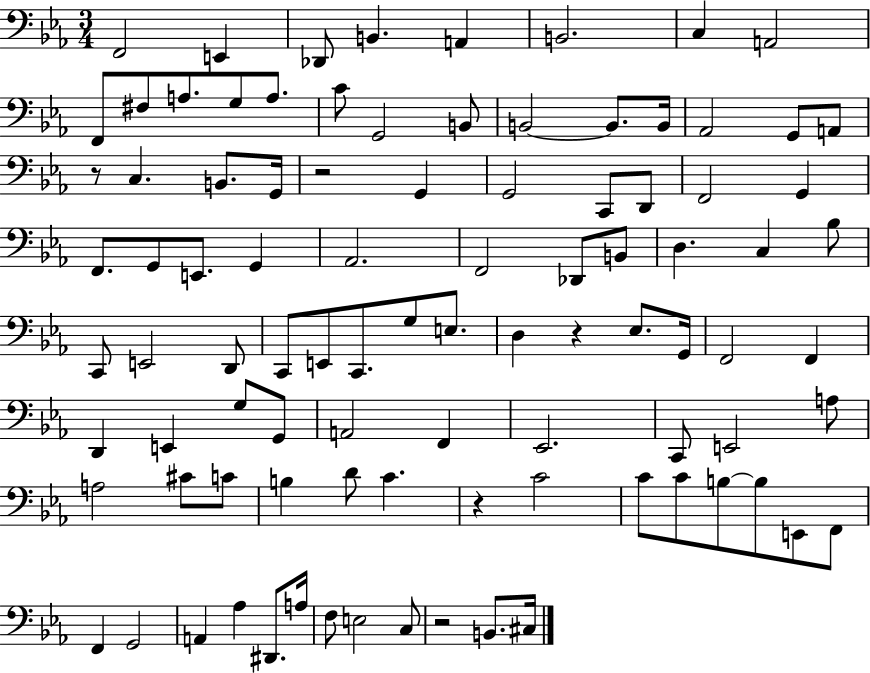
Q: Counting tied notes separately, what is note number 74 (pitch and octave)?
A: C4